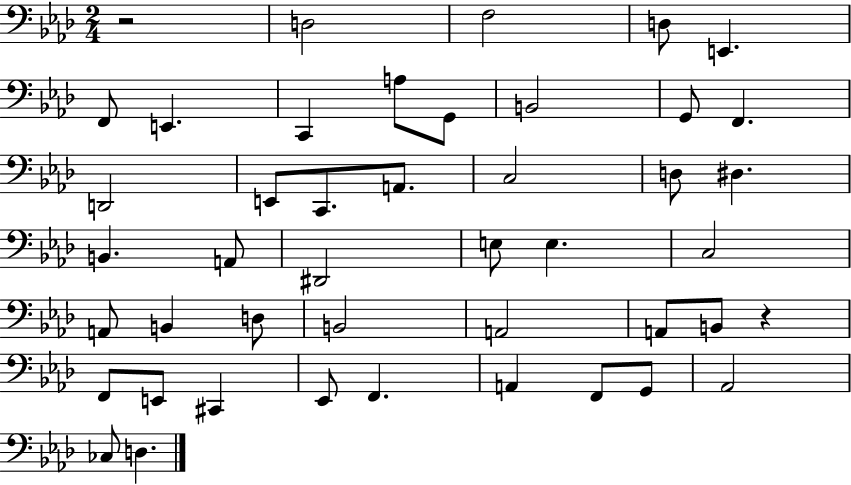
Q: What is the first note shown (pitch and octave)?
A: D3